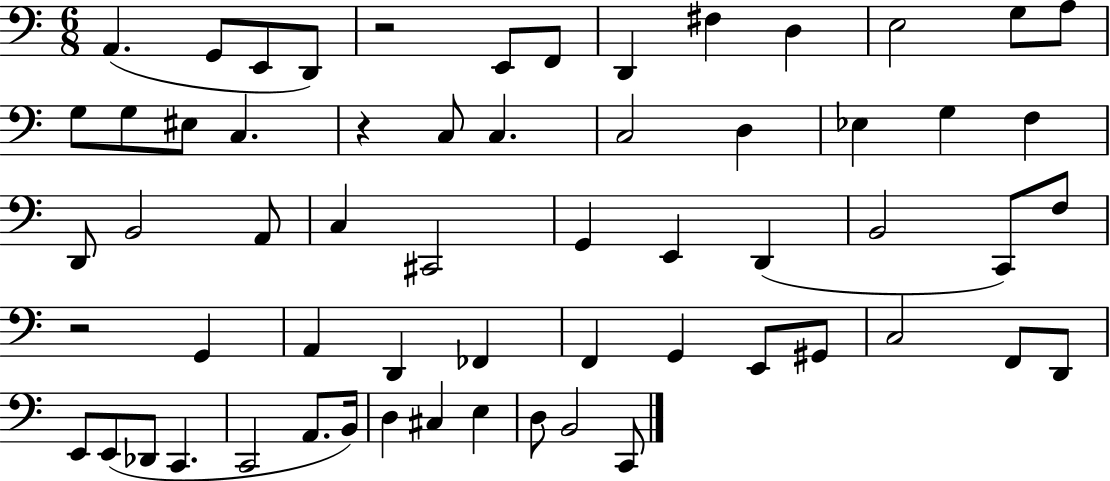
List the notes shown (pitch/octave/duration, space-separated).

A2/q. G2/e E2/e D2/e R/h E2/e F2/e D2/q F#3/q D3/q E3/h G3/e A3/e G3/e G3/e E#3/e C3/q. R/q C3/e C3/q. C3/h D3/q Eb3/q G3/q F3/q D2/e B2/h A2/e C3/q C#2/h G2/q E2/q D2/q B2/h C2/e F3/e R/h G2/q A2/q D2/q Fb2/q F2/q G2/q E2/e G#2/e C3/h F2/e D2/e E2/e E2/e Db2/e C2/q. C2/h A2/e. B2/s D3/q C#3/q E3/q D3/e B2/h C2/e